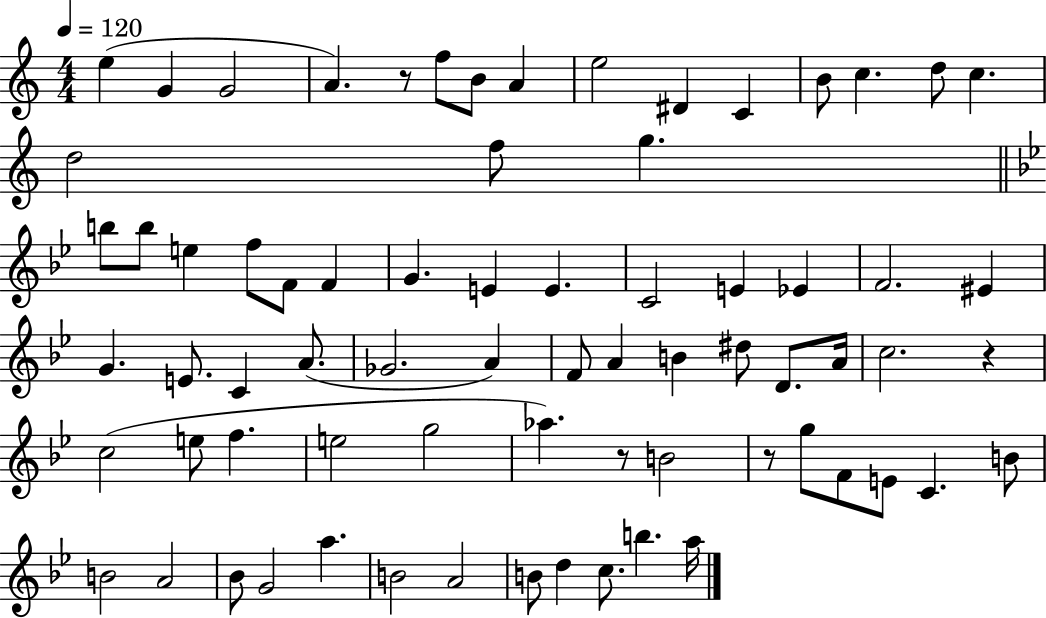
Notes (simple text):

E5/q G4/q G4/h A4/q. R/e F5/e B4/e A4/q E5/h D#4/q C4/q B4/e C5/q. D5/e C5/q. D5/h F5/e G5/q. B5/e B5/e E5/q F5/e F4/e F4/q G4/q. E4/q E4/q. C4/h E4/q Eb4/q F4/h. E#4/q G4/q. E4/e. C4/q A4/e. Gb4/h. A4/q F4/e A4/q B4/q D#5/e D4/e. A4/s C5/h. R/q C5/h E5/e F5/q. E5/h G5/h Ab5/q. R/e B4/h R/e G5/e F4/e E4/e C4/q. B4/e B4/h A4/h Bb4/e G4/h A5/q. B4/h A4/h B4/e D5/q C5/e. B5/q. A5/s